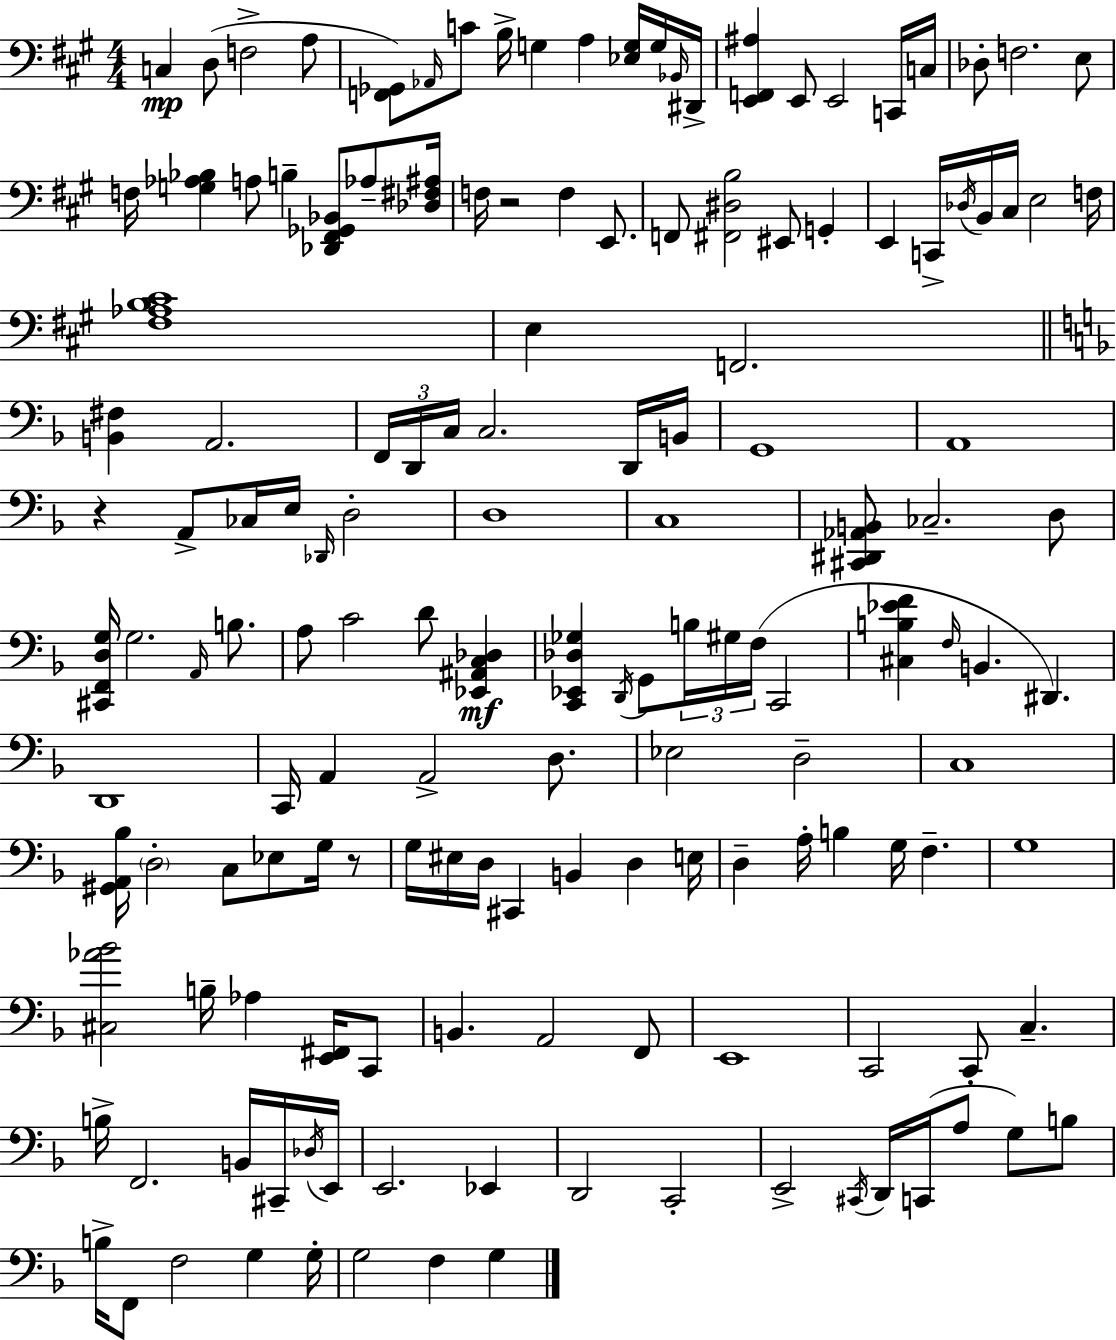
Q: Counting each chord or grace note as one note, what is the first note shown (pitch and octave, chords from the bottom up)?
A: C3